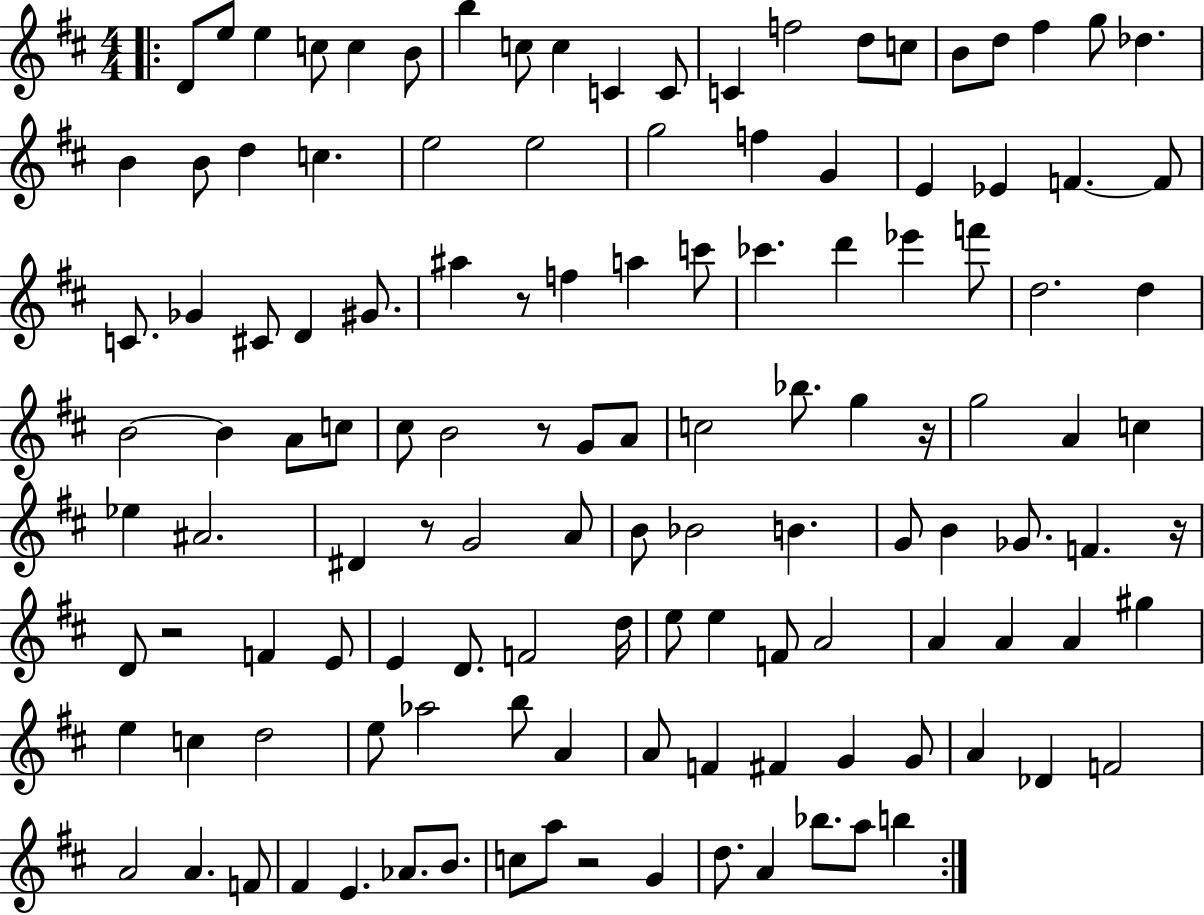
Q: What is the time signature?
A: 4/4